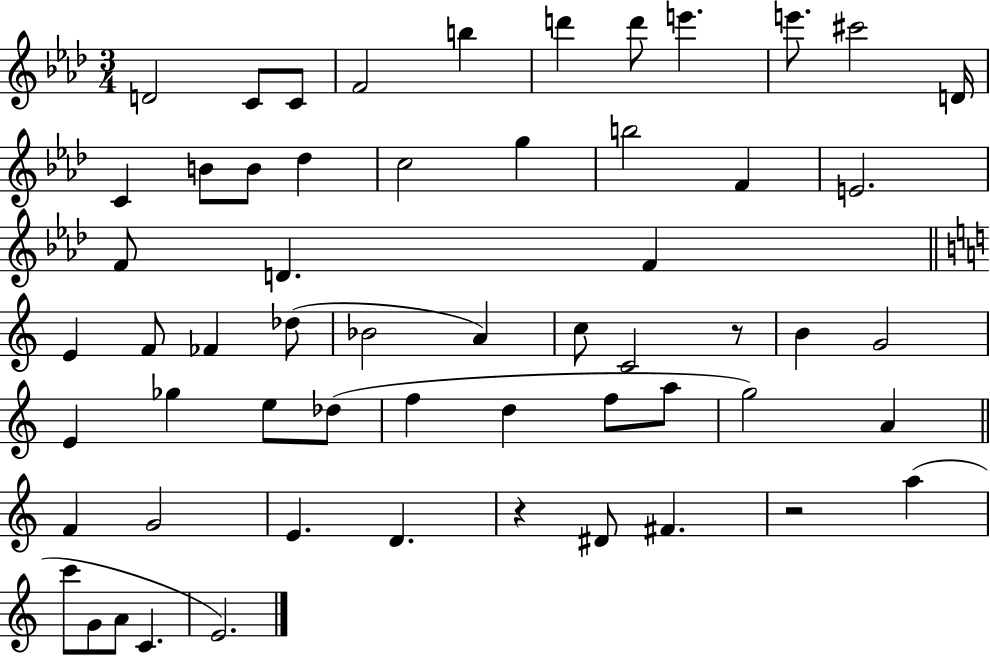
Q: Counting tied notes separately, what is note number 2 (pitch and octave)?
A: C4